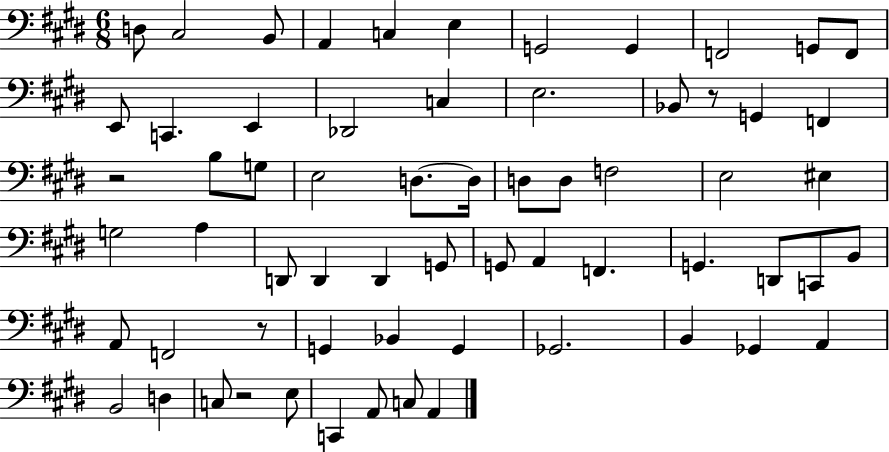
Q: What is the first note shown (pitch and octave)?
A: D3